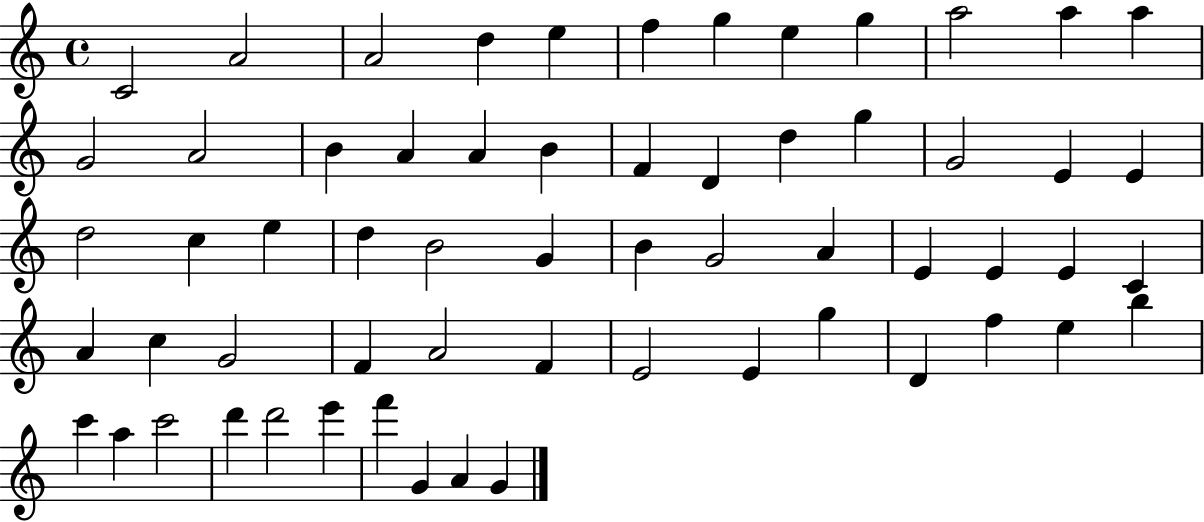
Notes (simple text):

C4/h A4/h A4/h D5/q E5/q F5/q G5/q E5/q G5/q A5/h A5/q A5/q G4/h A4/h B4/q A4/q A4/q B4/q F4/q D4/q D5/q G5/q G4/h E4/q E4/q D5/h C5/q E5/q D5/q B4/h G4/q B4/q G4/h A4/q E4/q E4/q E4/q C4/q A4/q C5/q G4/h F4/q A4/h F4/q E4/h E4/q G5/q D4/q F5/q E5/q B5/q C6/q A5/q C6/h D6/q D6/h E6/q F6/q G4/q A4/q G4/q